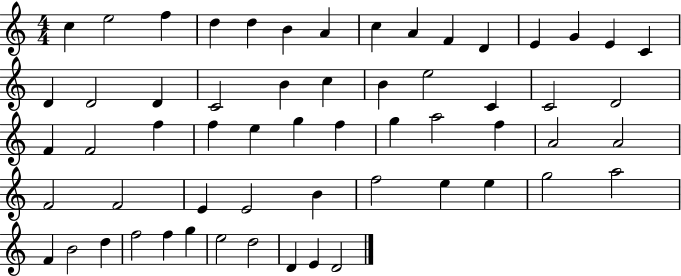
C5/q E5/h F5/q D5/q D5/q B4/q A4/q C5/q A4/q F4/q D4/q E4/q G4/q E4/q C4/q D4/q D4/h D4/q C4/h B4/q C5/q B4/q E5/h C4/q C4/h D4/h F4/q F4/h F5/q F5/q E5/q G5/q F5/q G5/q A5/h F5/q A4/h A4/h F4/h F4/h E4/q E4/h B4/q F5/h E5/q E5/q G5/h A5/h F4/q B4/h D5/q F5/h F5/q G5/q E5/h D5/h D4/q E4/q D4/h